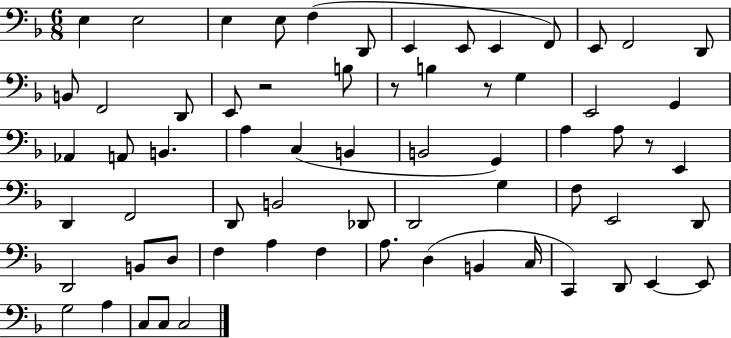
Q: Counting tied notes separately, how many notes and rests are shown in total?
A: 66